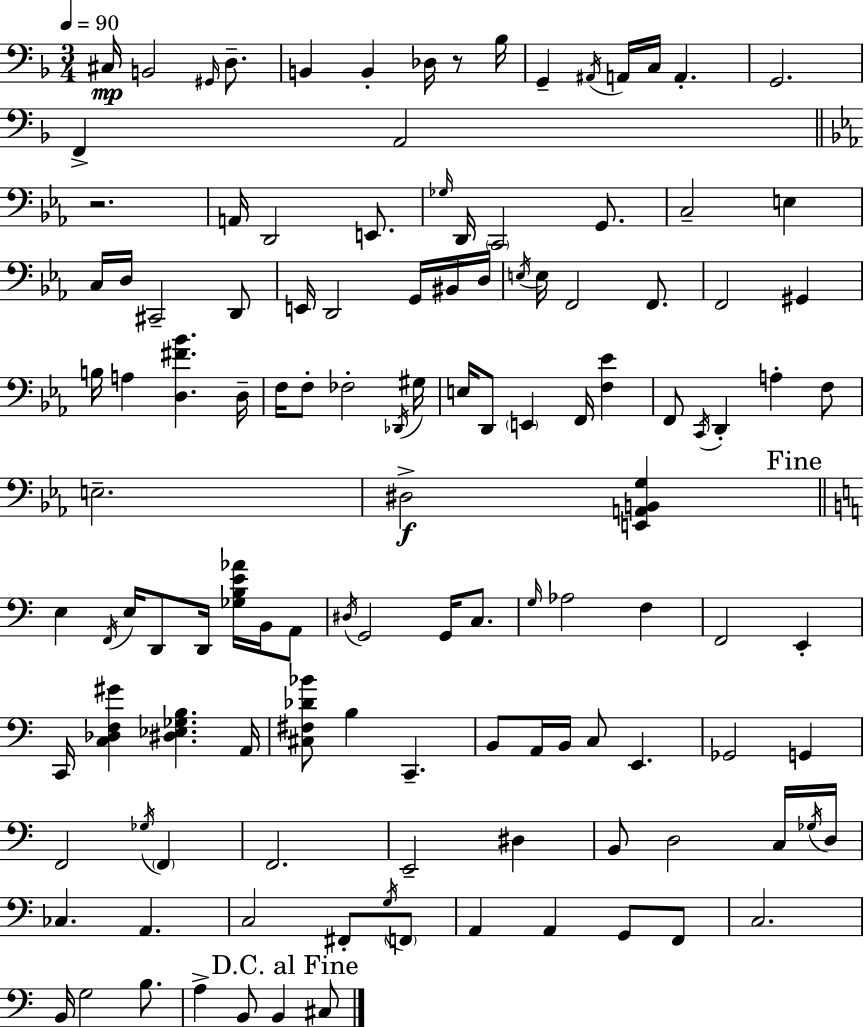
C#3/s B2/h {G#2/s} D3/e. B2/q B2/q Db3/s R/e Bb3/s G2/q {A#2/s} A2/s C3/s A2/q. G2/h. F2/q A2/h R/h. A2/s D2/h E2/e. {Gb3/s} D2/s C2/h G2/e. C3/h E3/q C3/s D3/s C#2/h D2/e E2/s D2/h G2/s B#2/s D3/s {E3/s} E3/s F2/h F2/e. F2/h G#2/q B3/s A3/q [D3,F#4,Bb4]/q. D3/s F3/s F3/e Fb3/h {Db2/s} G#3/s E3/s D2/e E2/q F2/s [F3,Eb4]/q F2/e {C2/s} D2/q A3/q F3/e E3/h. D#3/h [E2,A2,B2,G3]/q E3/q {F2/s} E3/s D2/e D2/s [Gb3,B3,E4,Ab4]/s B2/s A2/e {D#3/s} G2/h G2/s C3/e. {G3/s} Ab3/h F3/q F2/h E2/q C2/s [C3,Db3,F3,G#4]/q [D#3,Eb3,Gb3,B3]/q. A2/s [C#3,F#3,Db4,Bb4]/e B3/q C2/q. B2/e A2/s B2/s C3/e E2/q. Gb2/h G2/q F2/h {Gb3/s} F2/q F2/h. E2/h D#3/q B2/e D3/h C3/s {Gb3/s} D3/s Cb3/q. A2/q. C3/h F#2/e {G3/s} F2/e A2/q A2/q G2/e F2/e C3/h. B2/s G3/h B3/e. A3/q B2/e B2/q C#3/e